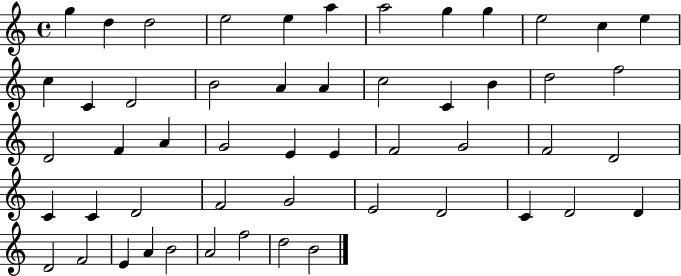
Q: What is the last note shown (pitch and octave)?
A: B4